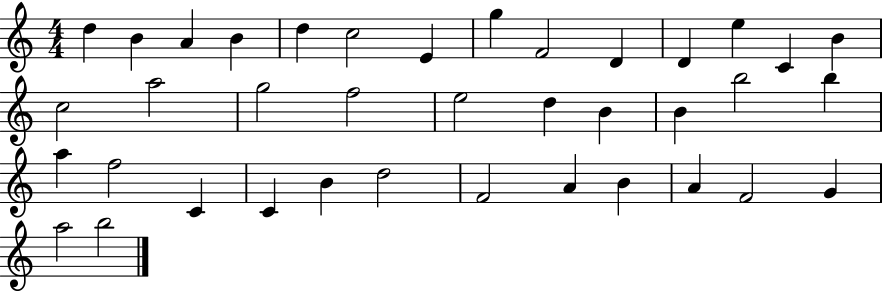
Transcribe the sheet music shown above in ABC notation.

X:1
T:
M:4/4
L:1/8
K:C
d2 B2 A2 B2 | d2 c4 E2 | g2 F4 D2 | D2 e2 C2 B2 |
c4 a4 | g4 f4 | e4 d2 B2 | B2 b4 b2 |
a2 f4 C2 | C2 B2 d4 | F4 A2 B2 | A2 F4 G2 |
a4 b4 |]